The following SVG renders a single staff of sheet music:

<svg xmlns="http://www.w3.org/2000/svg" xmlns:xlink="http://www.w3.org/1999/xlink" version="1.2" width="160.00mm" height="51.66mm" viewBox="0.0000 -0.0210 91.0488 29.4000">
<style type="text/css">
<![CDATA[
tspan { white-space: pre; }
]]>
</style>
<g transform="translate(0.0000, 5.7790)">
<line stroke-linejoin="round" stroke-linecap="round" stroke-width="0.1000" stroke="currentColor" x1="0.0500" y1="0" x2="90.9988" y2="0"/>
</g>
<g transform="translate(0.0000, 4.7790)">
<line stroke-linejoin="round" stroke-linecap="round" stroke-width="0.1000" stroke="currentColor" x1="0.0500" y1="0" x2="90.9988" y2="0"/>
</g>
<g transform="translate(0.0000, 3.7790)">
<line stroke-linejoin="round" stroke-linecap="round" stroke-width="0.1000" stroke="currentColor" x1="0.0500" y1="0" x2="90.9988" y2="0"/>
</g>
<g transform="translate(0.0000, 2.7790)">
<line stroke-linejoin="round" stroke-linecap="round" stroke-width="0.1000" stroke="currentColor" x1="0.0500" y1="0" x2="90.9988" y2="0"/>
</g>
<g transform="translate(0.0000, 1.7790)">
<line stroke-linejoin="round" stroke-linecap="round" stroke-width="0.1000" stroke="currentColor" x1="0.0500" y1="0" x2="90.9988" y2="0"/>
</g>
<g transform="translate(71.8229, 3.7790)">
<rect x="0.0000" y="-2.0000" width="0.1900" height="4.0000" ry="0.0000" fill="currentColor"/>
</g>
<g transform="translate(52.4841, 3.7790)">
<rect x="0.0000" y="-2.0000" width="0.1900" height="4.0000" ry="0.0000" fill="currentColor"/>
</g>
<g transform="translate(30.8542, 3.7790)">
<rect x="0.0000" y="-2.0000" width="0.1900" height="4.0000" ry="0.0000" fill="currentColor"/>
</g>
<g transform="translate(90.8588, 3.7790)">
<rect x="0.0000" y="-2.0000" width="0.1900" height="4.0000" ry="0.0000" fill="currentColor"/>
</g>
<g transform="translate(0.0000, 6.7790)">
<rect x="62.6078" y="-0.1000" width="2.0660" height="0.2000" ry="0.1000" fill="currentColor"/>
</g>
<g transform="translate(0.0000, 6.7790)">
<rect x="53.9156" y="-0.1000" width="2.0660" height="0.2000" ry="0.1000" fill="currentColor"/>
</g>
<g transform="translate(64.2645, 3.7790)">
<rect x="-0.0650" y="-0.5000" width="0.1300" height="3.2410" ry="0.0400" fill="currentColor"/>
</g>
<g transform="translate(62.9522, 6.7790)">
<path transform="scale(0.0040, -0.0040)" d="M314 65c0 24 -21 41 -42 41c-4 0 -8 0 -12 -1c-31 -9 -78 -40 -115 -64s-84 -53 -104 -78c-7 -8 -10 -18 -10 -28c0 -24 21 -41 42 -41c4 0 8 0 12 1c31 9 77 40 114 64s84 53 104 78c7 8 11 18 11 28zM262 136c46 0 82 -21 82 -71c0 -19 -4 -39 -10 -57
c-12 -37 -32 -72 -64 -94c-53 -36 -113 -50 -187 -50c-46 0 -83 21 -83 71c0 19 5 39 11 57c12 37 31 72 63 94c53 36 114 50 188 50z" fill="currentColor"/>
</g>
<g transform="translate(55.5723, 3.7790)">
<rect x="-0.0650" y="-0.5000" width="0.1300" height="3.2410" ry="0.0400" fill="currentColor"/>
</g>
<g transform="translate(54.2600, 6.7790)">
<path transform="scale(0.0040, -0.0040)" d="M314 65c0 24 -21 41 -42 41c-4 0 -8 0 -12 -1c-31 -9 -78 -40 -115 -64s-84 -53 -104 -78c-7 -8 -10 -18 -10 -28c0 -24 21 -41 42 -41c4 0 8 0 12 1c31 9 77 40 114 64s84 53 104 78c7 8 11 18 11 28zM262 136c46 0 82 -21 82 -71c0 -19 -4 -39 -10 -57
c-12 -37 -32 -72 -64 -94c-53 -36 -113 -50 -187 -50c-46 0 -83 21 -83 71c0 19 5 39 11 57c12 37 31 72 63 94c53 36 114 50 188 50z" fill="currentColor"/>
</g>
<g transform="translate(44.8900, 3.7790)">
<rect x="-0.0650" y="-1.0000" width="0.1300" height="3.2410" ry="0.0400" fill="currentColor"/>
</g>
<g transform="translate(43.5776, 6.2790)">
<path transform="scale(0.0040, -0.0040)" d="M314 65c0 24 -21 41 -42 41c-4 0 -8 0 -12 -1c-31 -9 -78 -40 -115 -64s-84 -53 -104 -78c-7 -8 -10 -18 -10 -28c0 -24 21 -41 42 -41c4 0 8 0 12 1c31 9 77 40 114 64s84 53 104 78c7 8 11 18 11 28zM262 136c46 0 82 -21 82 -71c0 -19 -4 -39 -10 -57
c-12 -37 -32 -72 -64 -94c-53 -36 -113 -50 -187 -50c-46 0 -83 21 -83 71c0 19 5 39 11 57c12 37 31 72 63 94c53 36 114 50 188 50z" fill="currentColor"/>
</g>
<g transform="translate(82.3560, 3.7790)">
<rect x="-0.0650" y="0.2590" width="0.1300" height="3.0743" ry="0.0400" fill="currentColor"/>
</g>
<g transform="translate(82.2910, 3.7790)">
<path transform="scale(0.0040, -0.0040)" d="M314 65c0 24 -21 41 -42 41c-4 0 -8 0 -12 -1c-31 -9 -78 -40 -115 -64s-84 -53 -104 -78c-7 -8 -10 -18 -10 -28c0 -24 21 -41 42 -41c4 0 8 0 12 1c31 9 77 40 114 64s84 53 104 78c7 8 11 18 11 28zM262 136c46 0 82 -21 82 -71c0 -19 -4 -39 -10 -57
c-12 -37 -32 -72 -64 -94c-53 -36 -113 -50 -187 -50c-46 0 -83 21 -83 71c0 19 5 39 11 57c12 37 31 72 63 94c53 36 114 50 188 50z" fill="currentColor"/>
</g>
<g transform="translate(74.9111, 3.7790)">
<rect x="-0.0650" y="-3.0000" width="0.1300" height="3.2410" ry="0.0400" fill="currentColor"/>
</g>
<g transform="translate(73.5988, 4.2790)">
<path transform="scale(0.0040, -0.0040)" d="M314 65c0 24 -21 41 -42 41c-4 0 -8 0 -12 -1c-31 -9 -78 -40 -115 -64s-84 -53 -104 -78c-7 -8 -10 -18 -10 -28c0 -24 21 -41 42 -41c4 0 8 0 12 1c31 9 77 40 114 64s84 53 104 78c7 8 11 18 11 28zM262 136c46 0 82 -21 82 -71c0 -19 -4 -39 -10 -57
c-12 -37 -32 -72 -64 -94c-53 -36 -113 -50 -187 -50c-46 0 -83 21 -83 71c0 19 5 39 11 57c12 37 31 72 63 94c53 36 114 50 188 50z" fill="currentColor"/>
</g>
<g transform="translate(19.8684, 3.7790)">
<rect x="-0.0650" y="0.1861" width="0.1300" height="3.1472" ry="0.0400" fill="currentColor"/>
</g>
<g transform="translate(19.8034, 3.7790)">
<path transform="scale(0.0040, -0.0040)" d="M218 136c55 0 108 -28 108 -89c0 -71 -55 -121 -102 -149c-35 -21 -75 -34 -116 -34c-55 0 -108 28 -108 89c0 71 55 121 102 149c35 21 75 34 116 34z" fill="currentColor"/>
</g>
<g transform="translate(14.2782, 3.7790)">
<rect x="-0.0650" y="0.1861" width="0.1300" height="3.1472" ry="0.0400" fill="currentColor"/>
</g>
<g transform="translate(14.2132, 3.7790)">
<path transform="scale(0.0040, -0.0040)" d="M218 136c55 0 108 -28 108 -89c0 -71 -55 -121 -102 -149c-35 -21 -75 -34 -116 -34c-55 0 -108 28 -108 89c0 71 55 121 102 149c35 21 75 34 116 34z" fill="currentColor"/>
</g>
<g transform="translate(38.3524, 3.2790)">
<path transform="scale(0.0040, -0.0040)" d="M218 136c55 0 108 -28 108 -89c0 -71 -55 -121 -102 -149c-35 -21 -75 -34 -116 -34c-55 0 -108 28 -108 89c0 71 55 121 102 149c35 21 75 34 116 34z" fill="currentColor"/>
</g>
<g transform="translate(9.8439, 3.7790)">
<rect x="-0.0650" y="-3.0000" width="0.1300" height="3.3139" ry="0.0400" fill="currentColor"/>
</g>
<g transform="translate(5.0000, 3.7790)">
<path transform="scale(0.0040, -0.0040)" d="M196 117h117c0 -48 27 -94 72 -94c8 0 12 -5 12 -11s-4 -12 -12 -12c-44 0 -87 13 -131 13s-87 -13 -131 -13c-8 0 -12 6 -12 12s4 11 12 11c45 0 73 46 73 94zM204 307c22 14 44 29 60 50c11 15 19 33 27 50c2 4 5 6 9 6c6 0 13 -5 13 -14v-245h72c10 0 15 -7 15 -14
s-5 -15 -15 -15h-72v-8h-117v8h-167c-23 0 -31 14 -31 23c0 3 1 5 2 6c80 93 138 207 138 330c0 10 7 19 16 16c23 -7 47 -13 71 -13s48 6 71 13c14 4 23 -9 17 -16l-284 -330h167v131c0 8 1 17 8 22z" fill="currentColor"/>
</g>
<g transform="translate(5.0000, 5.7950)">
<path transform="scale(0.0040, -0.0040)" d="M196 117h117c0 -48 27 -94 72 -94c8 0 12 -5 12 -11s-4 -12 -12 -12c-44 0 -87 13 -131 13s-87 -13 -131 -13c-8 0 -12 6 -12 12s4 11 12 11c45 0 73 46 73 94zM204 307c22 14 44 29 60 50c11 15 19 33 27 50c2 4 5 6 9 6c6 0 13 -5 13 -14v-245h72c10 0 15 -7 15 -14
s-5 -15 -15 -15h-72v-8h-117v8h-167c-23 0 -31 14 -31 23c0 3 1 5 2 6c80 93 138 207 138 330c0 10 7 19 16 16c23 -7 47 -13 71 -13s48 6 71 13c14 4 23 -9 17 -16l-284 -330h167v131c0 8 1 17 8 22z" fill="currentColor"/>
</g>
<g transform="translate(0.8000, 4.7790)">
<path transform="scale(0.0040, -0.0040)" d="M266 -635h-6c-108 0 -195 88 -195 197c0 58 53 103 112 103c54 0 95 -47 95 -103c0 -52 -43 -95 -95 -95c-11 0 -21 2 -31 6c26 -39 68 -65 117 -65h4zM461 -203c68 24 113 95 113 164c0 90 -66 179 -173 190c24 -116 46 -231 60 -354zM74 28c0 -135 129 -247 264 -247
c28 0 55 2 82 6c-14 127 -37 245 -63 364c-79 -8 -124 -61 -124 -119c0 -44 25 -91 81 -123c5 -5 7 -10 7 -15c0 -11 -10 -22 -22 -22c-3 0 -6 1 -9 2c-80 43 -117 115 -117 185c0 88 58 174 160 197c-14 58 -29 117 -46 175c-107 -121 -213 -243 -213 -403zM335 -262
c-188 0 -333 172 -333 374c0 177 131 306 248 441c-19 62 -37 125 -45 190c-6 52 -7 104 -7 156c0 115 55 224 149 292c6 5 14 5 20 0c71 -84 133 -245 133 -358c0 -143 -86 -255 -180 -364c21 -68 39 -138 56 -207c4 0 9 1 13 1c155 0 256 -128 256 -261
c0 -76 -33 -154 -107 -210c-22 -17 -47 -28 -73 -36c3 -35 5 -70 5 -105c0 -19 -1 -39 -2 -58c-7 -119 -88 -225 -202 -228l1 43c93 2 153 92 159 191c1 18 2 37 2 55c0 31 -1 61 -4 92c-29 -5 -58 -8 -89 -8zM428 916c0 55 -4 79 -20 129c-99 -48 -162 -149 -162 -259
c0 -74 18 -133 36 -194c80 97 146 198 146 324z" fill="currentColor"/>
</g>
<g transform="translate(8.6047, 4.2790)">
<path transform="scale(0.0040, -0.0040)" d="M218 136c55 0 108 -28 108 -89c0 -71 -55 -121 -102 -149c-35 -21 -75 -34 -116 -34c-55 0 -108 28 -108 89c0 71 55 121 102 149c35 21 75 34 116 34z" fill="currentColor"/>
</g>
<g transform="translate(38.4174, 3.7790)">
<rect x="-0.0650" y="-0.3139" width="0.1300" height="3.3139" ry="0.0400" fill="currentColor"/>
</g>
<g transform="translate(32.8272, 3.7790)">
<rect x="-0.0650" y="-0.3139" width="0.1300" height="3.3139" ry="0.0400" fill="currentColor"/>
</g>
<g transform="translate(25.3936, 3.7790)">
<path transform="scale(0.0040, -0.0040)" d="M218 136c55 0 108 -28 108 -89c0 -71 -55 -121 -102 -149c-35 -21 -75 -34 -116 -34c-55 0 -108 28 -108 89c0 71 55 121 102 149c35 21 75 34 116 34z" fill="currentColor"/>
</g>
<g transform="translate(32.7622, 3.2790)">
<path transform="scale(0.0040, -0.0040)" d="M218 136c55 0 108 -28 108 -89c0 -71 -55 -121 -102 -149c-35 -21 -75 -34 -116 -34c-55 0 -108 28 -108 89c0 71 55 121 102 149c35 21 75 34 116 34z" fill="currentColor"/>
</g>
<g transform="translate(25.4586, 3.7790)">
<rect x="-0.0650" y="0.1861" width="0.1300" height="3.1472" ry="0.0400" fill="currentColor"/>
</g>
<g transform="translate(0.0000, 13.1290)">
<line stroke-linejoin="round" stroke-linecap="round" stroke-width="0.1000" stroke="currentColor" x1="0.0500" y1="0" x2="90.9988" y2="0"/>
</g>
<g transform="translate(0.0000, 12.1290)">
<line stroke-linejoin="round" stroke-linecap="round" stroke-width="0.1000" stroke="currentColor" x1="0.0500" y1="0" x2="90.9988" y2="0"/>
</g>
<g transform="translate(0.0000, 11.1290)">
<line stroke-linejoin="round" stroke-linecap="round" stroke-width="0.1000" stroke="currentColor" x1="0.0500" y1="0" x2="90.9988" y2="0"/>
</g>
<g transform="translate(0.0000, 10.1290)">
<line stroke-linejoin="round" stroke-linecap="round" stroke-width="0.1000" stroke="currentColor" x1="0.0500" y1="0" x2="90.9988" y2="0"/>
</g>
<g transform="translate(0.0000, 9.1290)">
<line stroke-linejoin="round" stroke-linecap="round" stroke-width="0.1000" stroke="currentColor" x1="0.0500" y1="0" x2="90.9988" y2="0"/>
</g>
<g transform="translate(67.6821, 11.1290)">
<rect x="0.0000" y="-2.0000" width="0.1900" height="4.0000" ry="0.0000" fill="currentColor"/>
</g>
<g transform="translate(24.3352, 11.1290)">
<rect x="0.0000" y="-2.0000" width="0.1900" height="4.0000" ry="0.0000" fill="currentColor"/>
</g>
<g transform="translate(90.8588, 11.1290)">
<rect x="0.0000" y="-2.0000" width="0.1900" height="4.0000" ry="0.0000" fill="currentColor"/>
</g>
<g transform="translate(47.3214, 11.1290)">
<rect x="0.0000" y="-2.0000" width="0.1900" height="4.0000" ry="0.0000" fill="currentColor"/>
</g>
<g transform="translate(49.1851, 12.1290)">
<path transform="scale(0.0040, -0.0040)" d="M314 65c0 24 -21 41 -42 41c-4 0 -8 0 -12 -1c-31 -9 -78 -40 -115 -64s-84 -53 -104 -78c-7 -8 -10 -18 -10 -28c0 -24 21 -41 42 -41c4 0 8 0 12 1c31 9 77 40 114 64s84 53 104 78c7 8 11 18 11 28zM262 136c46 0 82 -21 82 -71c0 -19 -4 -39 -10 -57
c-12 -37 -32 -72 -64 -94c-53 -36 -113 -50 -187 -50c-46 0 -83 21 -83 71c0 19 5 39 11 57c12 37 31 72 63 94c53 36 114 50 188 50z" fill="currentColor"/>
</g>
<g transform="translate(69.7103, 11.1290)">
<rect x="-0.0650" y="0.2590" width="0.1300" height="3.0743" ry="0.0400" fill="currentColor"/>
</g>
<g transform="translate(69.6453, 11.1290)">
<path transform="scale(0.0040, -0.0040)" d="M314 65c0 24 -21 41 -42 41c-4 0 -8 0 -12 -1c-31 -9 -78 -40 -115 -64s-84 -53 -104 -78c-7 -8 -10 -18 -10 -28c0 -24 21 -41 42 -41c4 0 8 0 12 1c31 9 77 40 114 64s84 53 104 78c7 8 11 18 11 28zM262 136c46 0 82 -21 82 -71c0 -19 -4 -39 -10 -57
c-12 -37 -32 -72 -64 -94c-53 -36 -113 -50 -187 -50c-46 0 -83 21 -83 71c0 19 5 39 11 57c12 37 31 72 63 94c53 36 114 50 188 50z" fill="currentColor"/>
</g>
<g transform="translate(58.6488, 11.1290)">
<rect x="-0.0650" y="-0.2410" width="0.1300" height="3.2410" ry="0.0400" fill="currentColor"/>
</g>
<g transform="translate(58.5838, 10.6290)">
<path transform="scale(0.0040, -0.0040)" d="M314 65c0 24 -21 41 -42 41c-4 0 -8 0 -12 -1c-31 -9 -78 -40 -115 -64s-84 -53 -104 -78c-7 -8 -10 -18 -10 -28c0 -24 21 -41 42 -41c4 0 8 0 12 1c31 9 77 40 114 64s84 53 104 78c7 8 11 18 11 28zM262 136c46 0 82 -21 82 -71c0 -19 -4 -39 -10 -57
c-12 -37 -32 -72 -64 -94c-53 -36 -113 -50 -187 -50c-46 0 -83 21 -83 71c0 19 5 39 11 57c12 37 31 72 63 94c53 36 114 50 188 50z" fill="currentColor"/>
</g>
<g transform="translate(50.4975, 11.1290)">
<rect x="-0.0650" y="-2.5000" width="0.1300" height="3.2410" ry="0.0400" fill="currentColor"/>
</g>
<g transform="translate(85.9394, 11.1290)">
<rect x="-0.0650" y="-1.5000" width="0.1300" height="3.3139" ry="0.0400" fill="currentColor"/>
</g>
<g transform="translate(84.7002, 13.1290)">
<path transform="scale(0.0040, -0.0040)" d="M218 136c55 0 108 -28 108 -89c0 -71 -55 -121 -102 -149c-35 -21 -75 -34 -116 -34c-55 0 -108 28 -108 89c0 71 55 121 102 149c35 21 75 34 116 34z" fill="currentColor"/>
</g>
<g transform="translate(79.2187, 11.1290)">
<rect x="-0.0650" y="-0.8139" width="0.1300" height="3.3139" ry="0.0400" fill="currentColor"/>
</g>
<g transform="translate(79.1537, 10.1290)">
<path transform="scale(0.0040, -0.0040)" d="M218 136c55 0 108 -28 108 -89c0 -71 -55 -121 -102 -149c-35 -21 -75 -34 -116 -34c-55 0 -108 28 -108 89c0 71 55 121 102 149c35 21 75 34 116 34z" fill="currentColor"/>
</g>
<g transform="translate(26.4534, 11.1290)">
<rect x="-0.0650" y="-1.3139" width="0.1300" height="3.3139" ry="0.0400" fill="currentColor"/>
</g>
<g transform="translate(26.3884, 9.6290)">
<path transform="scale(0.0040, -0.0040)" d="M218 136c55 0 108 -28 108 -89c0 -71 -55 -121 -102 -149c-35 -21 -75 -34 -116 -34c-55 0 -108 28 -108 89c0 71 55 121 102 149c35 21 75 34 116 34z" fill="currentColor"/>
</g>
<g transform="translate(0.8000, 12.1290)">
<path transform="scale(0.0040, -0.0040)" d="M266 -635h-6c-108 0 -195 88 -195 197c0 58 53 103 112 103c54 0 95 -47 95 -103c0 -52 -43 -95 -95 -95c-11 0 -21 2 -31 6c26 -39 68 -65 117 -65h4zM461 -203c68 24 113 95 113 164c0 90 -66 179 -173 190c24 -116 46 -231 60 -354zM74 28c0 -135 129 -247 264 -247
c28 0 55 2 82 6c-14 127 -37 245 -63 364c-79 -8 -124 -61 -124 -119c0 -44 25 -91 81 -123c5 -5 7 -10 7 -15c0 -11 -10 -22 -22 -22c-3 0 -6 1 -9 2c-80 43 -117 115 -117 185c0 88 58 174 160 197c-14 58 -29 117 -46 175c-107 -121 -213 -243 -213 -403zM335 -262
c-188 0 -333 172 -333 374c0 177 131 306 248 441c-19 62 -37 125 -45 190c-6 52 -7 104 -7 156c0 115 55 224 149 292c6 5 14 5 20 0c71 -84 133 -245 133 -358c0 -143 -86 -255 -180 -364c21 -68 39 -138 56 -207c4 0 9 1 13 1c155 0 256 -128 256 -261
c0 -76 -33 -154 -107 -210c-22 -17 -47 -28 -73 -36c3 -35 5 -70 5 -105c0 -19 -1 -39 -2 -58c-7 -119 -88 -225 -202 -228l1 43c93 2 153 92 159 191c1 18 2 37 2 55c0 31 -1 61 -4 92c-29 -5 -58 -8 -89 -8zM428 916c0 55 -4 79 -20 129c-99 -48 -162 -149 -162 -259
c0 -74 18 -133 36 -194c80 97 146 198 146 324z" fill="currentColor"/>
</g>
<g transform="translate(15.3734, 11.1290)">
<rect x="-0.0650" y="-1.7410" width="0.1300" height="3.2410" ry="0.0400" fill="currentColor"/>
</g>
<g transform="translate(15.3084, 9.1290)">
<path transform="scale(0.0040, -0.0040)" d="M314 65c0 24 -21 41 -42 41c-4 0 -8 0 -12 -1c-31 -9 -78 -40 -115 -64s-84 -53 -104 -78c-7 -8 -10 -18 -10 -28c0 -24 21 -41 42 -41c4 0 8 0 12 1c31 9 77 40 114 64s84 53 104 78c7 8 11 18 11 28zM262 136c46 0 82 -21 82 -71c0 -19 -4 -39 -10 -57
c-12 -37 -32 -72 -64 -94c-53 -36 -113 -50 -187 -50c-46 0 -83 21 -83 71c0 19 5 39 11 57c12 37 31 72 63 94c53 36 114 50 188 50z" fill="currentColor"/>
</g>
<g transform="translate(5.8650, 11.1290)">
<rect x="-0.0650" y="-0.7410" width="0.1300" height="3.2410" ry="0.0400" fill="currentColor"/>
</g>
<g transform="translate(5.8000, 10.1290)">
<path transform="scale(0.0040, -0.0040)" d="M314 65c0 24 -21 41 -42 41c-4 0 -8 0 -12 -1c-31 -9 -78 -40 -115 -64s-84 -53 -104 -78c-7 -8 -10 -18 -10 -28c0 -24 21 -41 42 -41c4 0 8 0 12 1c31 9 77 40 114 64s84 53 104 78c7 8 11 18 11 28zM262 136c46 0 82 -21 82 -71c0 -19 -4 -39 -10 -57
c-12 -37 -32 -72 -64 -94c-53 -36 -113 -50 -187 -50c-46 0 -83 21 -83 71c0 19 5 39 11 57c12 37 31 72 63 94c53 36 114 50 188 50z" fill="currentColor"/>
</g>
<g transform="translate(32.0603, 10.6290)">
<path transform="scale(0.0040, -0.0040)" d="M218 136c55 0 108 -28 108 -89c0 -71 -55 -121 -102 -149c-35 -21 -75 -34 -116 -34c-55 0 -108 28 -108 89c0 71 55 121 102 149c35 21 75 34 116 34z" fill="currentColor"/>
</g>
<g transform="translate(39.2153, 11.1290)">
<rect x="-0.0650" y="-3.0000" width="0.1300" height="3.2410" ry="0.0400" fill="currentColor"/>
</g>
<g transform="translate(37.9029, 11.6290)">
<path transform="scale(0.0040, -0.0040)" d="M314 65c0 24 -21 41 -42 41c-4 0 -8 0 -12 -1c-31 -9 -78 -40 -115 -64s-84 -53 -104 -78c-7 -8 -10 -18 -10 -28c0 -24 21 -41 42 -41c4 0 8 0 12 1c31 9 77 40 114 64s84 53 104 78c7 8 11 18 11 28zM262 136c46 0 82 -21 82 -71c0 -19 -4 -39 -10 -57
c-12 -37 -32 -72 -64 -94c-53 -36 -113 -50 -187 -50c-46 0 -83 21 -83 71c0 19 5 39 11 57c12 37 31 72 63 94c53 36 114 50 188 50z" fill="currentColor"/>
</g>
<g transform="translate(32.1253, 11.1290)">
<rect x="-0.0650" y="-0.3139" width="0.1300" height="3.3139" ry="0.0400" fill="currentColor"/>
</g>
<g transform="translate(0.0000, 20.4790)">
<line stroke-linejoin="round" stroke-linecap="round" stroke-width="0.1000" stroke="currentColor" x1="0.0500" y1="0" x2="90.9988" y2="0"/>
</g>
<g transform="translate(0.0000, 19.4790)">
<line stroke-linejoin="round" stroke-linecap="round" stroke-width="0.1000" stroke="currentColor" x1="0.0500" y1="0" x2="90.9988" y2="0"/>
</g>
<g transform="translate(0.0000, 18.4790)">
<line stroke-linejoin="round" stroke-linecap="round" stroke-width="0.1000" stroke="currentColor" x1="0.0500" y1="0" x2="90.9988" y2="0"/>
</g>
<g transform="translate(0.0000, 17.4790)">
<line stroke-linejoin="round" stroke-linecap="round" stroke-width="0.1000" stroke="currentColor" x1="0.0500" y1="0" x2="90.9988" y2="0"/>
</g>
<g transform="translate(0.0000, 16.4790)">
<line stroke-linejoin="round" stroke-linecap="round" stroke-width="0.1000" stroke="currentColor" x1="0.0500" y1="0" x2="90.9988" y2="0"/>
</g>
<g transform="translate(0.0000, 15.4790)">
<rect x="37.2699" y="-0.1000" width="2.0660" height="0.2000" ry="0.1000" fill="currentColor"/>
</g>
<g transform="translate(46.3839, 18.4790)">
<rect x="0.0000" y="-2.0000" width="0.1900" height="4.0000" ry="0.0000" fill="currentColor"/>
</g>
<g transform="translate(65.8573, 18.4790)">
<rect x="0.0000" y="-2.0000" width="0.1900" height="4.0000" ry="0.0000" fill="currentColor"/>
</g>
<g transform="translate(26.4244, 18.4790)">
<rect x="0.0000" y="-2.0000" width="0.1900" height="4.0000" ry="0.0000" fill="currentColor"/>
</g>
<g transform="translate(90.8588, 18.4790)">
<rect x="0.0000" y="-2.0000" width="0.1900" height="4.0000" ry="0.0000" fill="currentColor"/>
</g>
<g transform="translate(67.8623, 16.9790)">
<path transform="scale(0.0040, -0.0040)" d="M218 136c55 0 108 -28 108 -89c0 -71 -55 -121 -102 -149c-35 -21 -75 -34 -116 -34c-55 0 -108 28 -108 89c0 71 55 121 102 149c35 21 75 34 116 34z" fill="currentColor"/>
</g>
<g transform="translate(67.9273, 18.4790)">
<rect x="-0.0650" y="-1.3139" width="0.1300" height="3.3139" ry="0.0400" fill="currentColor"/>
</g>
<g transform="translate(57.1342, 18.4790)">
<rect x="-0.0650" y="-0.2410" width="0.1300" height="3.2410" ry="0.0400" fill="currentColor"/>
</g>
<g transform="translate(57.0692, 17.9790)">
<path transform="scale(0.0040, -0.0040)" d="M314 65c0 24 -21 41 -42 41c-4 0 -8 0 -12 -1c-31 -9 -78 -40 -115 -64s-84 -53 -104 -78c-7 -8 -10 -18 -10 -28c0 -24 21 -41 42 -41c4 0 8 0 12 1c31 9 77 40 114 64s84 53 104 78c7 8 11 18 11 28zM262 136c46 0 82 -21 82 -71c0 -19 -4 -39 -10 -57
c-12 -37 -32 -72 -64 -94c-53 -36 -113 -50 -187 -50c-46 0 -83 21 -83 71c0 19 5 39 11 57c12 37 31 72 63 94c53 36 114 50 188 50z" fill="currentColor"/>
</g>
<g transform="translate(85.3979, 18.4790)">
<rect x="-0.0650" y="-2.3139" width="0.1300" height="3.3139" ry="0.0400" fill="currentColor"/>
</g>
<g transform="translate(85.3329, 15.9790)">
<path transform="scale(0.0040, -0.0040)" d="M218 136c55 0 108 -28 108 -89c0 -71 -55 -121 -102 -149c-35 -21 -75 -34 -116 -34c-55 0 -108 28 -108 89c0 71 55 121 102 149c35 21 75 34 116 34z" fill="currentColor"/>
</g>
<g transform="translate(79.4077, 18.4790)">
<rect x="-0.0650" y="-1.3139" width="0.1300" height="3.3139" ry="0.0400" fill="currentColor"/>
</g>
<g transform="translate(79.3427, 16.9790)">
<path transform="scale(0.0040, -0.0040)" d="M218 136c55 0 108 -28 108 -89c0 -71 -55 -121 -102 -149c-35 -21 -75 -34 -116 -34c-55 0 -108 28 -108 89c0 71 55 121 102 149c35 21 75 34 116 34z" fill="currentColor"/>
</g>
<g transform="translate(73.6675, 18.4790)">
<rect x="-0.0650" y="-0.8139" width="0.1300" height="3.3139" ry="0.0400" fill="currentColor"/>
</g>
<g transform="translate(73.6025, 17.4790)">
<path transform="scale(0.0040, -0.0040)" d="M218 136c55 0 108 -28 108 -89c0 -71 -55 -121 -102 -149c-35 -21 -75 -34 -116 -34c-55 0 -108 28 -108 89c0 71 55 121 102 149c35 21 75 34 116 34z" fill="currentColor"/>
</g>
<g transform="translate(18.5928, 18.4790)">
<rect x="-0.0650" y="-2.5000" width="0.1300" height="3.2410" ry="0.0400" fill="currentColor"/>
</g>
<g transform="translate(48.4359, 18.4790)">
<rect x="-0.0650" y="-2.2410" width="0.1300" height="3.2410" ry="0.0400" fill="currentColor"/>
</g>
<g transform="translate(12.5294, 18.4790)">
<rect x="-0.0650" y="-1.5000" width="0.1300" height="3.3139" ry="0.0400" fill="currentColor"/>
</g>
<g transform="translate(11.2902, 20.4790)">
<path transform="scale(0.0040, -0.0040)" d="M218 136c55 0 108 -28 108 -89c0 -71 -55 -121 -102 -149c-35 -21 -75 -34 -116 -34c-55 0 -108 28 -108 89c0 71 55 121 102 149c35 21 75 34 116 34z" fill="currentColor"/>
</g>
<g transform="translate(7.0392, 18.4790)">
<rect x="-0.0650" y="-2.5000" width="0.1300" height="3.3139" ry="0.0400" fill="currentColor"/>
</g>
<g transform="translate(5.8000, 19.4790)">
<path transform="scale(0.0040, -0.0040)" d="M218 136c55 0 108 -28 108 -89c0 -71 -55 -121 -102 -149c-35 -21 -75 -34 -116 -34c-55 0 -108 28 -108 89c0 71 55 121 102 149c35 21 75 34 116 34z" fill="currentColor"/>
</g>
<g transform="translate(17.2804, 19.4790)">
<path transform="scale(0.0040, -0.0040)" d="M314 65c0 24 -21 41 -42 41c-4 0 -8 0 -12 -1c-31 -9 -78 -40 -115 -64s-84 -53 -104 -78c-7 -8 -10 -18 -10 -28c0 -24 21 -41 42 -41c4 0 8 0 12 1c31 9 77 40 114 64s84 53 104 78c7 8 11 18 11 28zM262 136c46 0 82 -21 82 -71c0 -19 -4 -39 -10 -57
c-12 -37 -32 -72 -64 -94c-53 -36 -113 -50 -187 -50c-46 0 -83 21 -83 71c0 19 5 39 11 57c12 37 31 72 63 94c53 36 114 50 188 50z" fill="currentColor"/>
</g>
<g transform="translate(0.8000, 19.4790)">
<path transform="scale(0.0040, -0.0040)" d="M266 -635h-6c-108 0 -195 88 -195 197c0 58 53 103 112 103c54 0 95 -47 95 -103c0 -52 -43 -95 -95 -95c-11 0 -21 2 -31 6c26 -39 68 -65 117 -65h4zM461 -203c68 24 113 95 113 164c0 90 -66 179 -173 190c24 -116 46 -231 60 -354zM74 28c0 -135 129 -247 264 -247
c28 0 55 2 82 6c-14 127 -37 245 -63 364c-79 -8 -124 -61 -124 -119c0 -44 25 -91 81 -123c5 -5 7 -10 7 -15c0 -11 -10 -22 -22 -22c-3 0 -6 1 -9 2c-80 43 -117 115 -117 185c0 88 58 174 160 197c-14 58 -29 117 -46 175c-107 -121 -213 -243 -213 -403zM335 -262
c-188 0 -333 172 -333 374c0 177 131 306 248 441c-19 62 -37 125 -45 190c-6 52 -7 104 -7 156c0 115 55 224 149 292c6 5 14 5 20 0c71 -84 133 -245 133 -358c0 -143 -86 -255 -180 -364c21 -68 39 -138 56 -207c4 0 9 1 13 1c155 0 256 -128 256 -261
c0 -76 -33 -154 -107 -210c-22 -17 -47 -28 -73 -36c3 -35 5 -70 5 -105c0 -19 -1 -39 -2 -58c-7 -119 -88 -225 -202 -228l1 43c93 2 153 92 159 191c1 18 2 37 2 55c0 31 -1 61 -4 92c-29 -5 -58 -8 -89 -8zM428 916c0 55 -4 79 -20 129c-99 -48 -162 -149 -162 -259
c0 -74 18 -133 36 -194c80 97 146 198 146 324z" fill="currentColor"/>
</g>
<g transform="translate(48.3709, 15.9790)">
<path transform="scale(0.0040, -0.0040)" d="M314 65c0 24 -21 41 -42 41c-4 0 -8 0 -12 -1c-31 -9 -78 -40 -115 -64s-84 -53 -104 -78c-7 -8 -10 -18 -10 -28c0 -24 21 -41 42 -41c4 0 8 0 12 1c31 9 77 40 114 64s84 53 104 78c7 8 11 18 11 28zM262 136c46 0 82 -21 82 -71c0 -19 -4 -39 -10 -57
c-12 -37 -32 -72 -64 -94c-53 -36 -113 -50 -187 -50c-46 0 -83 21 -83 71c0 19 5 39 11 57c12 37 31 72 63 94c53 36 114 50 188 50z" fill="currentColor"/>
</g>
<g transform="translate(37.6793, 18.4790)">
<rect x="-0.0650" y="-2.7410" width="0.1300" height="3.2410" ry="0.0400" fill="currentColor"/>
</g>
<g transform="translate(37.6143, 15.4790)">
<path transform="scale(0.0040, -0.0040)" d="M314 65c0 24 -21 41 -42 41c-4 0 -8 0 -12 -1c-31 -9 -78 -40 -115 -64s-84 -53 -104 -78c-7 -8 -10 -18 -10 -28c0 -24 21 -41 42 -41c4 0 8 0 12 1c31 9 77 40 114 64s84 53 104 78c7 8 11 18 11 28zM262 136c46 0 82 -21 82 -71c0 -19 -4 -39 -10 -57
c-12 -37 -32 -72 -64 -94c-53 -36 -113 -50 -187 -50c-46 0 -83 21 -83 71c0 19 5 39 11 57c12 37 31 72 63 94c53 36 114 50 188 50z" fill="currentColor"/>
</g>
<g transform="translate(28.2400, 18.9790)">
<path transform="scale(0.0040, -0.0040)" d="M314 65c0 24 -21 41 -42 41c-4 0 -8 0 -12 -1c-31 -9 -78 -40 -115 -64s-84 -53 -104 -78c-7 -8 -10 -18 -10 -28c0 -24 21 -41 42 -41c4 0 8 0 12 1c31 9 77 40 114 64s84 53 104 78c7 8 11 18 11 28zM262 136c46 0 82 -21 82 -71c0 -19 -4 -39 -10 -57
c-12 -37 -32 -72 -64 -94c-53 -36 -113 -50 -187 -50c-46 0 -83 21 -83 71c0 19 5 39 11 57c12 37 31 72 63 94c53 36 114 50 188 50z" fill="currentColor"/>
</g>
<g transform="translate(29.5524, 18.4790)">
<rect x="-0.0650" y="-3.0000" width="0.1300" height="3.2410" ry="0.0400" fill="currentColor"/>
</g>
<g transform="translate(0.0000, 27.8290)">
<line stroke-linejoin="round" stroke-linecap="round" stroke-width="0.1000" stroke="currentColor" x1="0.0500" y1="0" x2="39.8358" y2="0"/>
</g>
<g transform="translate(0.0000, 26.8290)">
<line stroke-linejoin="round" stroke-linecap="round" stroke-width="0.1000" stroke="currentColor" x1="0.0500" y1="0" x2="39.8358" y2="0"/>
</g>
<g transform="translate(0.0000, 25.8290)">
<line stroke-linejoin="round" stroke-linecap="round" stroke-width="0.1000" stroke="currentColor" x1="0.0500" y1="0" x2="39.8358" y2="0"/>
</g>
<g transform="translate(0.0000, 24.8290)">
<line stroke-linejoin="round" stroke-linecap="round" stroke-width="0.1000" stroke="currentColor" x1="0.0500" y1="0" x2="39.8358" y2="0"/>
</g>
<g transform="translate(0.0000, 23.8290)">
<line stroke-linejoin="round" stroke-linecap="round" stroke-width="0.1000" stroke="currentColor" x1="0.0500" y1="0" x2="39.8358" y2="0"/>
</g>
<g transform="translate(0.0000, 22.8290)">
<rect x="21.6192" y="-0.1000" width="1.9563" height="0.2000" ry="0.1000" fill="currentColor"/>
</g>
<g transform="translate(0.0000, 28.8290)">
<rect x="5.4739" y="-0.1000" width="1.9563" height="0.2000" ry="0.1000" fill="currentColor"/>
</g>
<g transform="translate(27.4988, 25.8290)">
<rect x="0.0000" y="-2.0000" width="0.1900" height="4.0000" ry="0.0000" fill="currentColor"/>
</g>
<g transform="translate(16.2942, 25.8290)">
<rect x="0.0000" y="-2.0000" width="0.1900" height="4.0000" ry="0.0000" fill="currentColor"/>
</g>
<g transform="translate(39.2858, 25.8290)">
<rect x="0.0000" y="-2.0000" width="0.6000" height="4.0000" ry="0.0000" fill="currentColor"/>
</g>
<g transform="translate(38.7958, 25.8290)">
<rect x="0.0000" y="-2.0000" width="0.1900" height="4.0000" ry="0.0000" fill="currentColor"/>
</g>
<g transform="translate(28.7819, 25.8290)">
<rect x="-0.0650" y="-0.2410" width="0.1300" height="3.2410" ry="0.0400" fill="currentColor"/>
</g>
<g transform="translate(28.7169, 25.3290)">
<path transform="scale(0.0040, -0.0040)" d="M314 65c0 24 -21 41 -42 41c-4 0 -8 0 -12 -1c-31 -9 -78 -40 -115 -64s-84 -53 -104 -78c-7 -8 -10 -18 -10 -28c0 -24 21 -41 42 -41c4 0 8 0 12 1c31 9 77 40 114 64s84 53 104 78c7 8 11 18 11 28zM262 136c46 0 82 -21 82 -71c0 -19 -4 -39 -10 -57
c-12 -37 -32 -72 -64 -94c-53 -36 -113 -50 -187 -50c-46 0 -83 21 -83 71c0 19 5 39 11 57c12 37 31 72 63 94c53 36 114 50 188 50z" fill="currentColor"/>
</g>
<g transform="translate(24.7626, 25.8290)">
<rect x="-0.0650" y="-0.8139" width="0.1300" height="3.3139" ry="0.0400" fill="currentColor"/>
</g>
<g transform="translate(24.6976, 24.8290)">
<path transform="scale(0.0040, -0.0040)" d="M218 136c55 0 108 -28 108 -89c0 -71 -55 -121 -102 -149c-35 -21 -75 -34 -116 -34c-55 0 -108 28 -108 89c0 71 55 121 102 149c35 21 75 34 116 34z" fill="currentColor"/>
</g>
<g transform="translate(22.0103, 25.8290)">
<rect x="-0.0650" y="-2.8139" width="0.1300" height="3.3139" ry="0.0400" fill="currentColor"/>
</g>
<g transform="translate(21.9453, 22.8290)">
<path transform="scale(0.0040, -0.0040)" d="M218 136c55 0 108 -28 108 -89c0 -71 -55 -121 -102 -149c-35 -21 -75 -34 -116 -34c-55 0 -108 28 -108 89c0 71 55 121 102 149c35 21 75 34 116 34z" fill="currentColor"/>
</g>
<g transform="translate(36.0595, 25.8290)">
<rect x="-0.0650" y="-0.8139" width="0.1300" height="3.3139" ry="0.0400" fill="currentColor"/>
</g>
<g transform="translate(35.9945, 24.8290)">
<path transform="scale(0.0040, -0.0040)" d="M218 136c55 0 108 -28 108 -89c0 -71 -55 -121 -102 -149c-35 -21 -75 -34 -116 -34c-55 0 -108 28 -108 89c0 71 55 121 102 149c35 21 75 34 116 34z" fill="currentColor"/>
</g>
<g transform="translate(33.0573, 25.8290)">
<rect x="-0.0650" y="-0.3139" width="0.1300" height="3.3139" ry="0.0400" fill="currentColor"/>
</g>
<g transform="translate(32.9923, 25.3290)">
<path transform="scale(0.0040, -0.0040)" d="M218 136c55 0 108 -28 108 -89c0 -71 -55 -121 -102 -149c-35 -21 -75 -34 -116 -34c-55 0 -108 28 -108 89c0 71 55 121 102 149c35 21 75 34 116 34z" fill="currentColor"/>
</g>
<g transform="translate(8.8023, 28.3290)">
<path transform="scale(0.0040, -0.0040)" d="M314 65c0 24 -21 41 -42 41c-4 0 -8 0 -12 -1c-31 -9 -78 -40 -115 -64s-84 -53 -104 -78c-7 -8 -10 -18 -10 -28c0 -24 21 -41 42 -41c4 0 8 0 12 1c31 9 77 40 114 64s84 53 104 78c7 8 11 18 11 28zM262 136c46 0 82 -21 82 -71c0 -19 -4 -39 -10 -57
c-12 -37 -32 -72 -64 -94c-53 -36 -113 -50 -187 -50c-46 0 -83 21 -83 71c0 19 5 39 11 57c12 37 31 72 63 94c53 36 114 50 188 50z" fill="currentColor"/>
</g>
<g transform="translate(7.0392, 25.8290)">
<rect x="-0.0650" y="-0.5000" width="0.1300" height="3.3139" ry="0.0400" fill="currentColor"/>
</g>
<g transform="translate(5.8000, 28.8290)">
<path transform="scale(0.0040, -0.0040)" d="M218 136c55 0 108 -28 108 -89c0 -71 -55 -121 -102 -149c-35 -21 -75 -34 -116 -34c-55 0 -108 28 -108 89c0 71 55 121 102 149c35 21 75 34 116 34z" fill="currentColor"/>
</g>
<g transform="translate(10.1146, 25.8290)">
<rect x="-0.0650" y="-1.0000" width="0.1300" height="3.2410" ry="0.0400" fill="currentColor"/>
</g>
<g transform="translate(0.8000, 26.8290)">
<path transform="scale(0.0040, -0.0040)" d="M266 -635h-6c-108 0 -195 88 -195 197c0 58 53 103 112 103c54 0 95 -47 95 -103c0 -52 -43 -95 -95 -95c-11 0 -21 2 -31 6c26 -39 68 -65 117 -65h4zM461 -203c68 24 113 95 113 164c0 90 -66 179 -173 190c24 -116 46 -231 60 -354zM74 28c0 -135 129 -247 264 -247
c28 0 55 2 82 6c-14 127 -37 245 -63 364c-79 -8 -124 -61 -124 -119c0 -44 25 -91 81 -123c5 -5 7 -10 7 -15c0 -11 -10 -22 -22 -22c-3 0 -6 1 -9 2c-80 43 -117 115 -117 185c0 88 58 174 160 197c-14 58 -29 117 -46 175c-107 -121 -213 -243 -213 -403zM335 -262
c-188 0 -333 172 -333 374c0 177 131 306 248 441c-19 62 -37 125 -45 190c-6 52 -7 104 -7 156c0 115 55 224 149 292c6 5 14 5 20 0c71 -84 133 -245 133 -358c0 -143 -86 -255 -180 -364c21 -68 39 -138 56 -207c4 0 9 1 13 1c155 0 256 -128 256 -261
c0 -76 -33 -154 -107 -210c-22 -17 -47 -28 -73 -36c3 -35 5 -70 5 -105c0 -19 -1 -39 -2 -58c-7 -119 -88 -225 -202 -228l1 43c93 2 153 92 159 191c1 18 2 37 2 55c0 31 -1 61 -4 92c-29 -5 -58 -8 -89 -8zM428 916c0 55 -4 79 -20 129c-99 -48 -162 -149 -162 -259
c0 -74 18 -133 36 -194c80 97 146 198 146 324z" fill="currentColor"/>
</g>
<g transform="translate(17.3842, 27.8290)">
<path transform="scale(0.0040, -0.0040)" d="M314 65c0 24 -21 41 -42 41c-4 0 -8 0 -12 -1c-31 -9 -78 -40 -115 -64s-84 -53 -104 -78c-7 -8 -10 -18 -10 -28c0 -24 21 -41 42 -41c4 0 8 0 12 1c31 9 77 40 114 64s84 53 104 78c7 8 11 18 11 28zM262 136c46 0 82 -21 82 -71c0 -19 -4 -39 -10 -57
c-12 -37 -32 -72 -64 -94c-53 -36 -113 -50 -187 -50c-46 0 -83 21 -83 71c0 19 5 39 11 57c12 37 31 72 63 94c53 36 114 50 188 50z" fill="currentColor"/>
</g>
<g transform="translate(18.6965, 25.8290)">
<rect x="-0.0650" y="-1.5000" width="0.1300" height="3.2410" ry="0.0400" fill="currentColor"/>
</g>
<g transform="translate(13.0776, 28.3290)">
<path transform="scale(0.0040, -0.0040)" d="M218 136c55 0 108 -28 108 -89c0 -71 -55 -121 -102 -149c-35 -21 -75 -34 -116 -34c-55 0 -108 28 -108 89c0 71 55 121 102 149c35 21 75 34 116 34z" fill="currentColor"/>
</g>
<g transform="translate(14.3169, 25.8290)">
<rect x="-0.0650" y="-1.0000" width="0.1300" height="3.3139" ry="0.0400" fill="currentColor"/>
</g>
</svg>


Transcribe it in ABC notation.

X:1
T:
M:4/4
L:1/8
K:C
A2 B2 B2 B2 | c2 c2 D4 | C4 C4 | A4 B4 |
d4 f4 | e2 c2 A4 | G4 c4 | B4 d2 E2 |
G2 E2 G4 | A4 a4 | g4 c4 | e2 d2 e2 g2 |
C2 D4 D2 | E4 a2 d2 | c4 c2 d2 |]